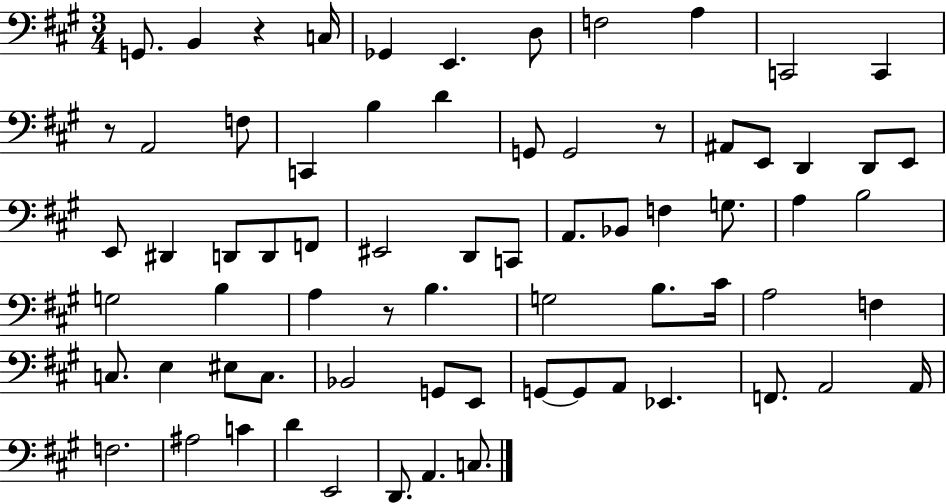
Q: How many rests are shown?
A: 4